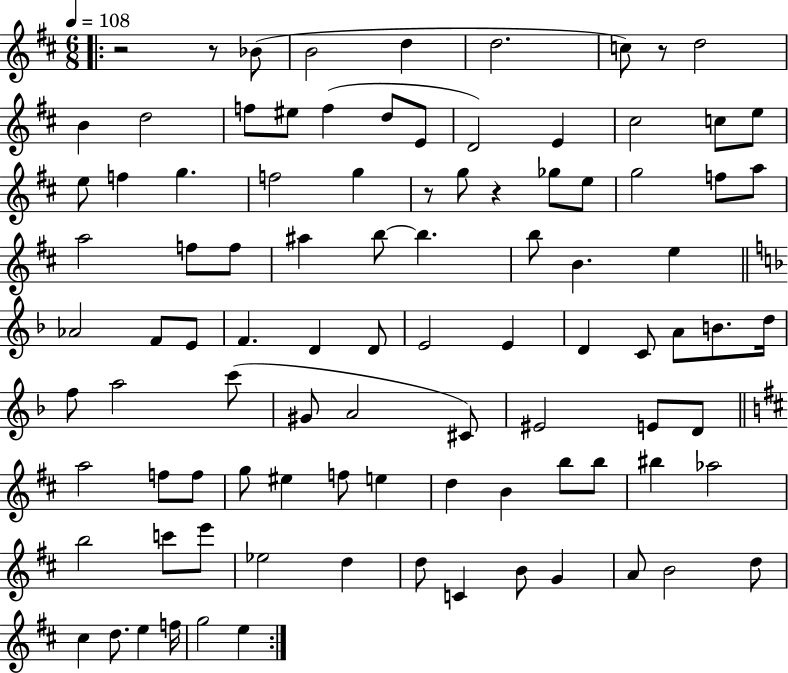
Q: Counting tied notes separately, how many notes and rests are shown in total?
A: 96